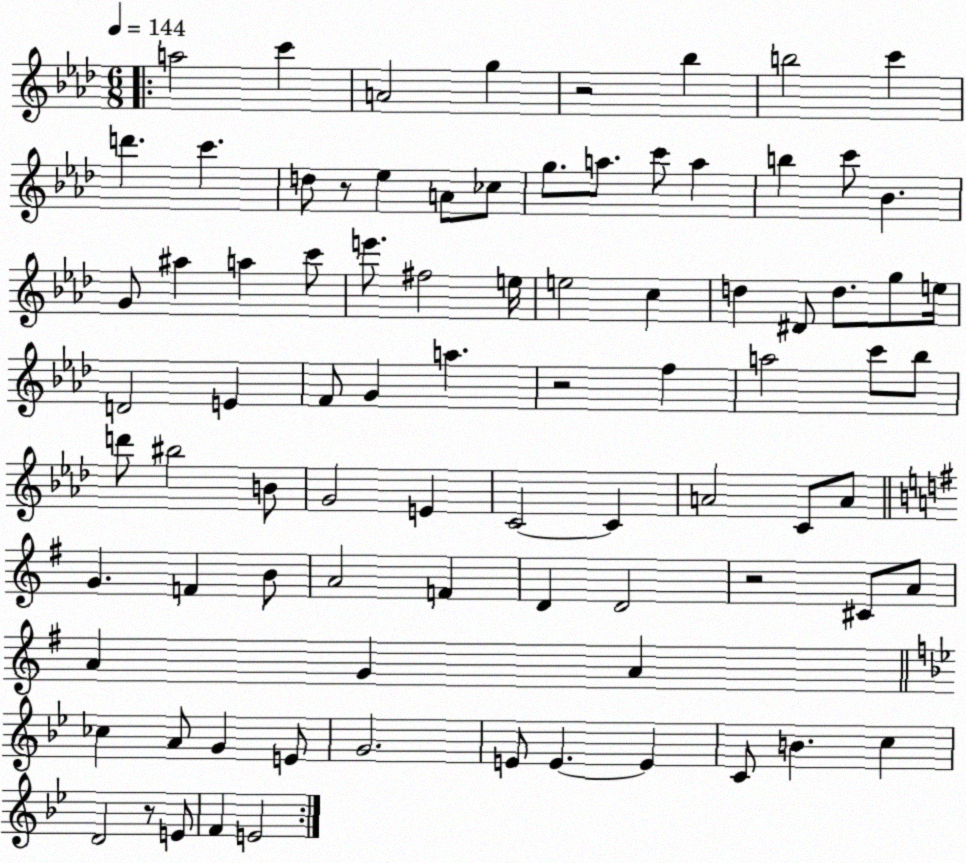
X:1
T:
M:6/8
L:1/8
Q:1/4=144
K:Ab
|: =a4 c'2 | =A4 g2 | z4 b2 | =b4 c'2 |
=d'3 c'3 | =d z e2 =A _c | g3/2 =a3/2 c' =a2 | =b2 c' _B3 |
G ^a2 =a2 c' | =e'3/2 ^f4 =e/2 | =e4 c2 | =d2 ^D =d3/2 g =e/2 |
=D4 =E2 | F G2 =a3 | z4 f2 | =a4 c' b |
=d' ^b4 =B | G4 =E2 | C4- C2 | =A4 C =A ||
K:G
G3 =F2 B | A4 =F2 | D2 D4 | z4 ^C A |
A2 G2 A2 ||
K:Gm
_c2 A G2 =E | G6 | =E =E3- =E2 | C =B3 c2 |
D4 z =E | F2 =E4 :|